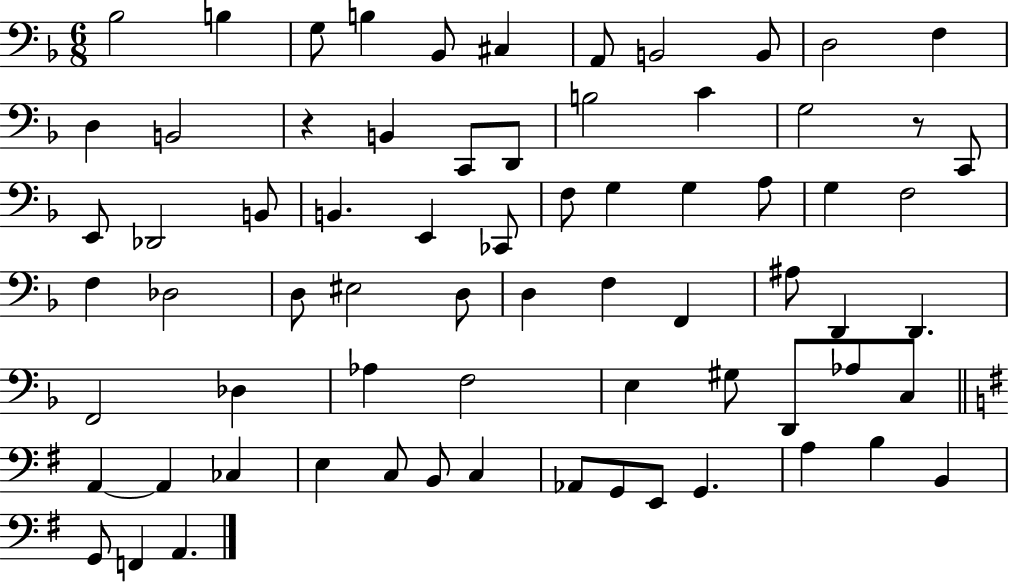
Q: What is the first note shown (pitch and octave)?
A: Bb3